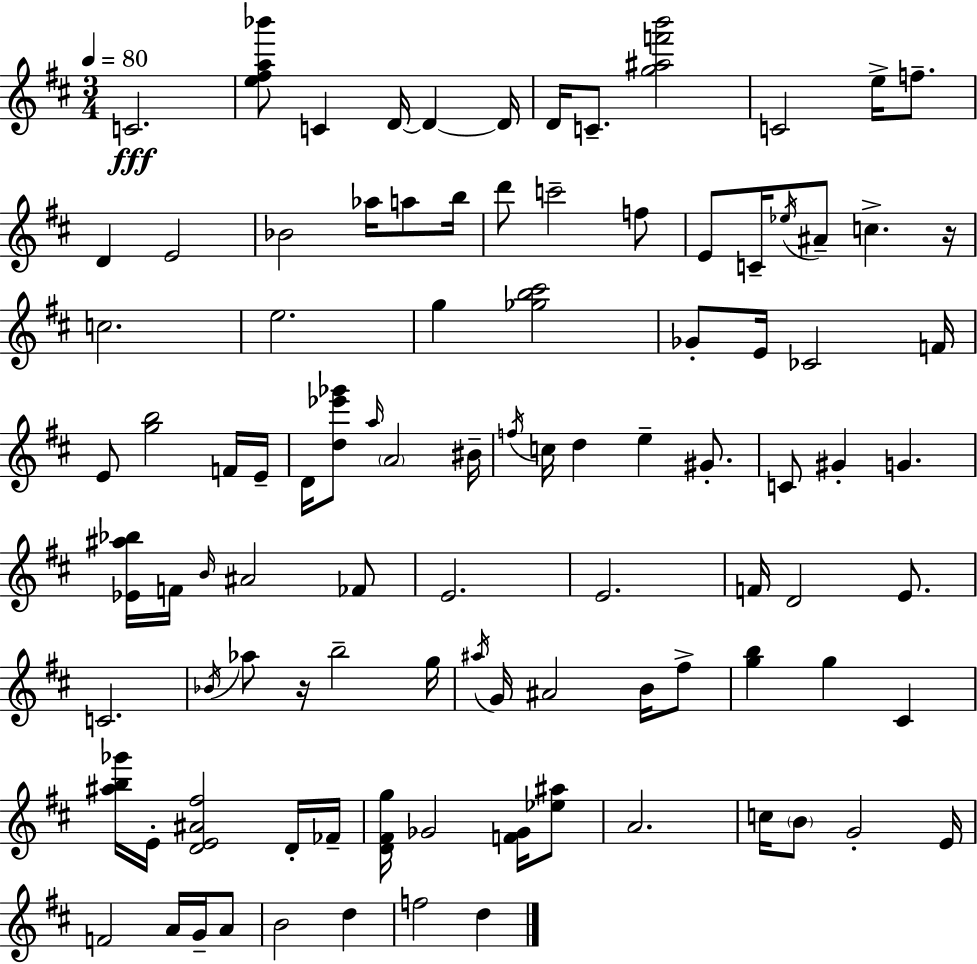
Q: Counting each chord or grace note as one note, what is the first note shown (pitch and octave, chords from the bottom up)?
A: C4